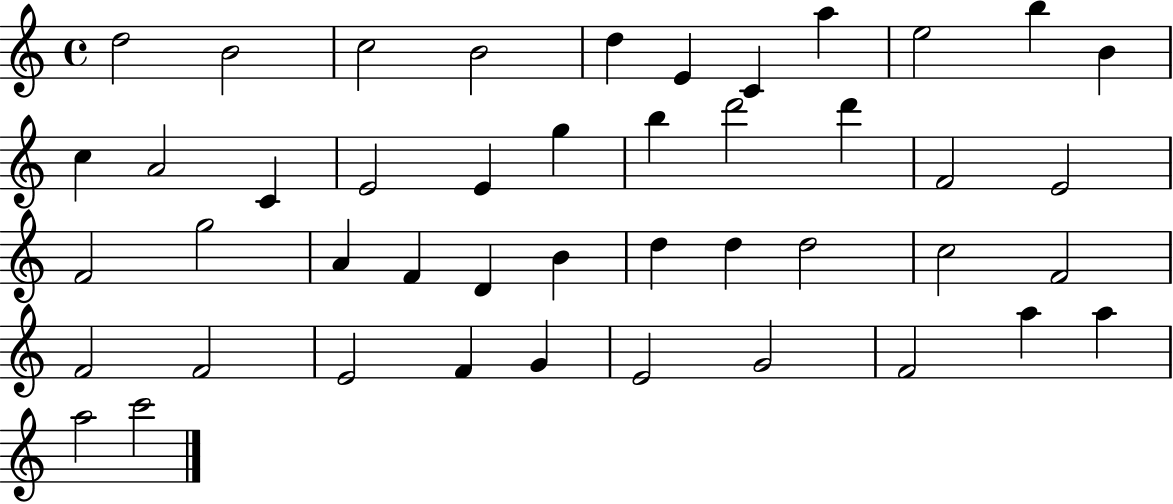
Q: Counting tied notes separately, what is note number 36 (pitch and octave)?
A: E4